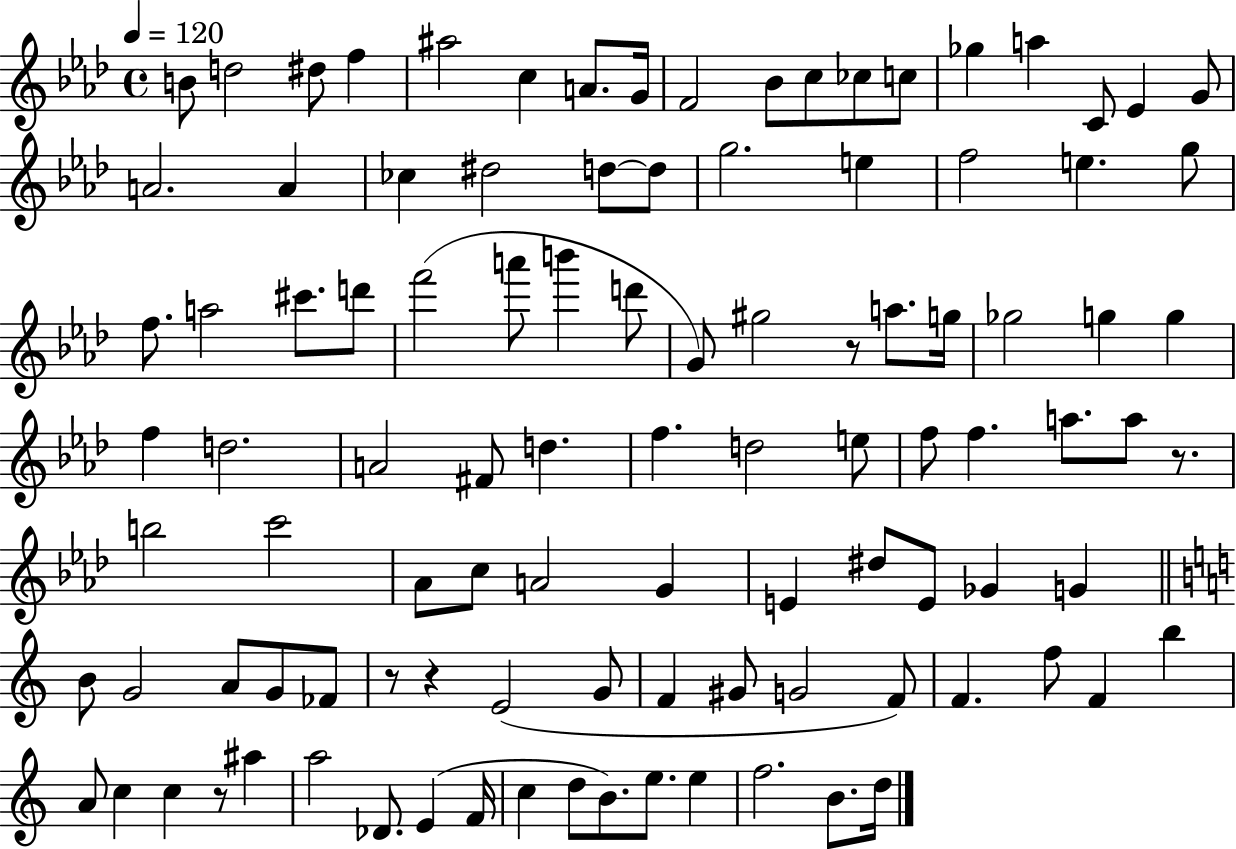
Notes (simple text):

B4/e D5/h D#5/e F5/q A#5/h C5/q A4/e. G4/s F4/h Bb4/e C5/e Cb5/e C5/e Gb5/q A5/q C4/e Eb4/q G4/e A4/h. A4/q Cb5/q D#5/h D5/e D5/e G5/h. E5/q F5/h E5/q. G5/e F5/e. A5/h C#6/e. D6/e F6/h A6/e B6/q D6/e G4/e G#5/h R/e A5/e. G5/s Gb5/h G5/q G5/q F5/q D5/h. A4/h F#4/e D5/q. F5/q. D5/h E5/e F5/e F5/q. A5/e. A5/e R/e. B5/h C6/h Ab4/e C5/e A4/h G4/q E4/q D#5/e E4/e Gb4/q G4/q B4/e G4/h A4/e G4/e Fb4/e R/e R/q E4/h G4/e F4/q G#4/e G4/h F4/e F4/q. F5/e F4/q B5/q A4/e C5/q C5/q R/e A#5/q A5/h Db4/e. E4/q F4/s C5/q D5/e B4/e. E5/e. E5/q F5/h. B4/e. D5/s